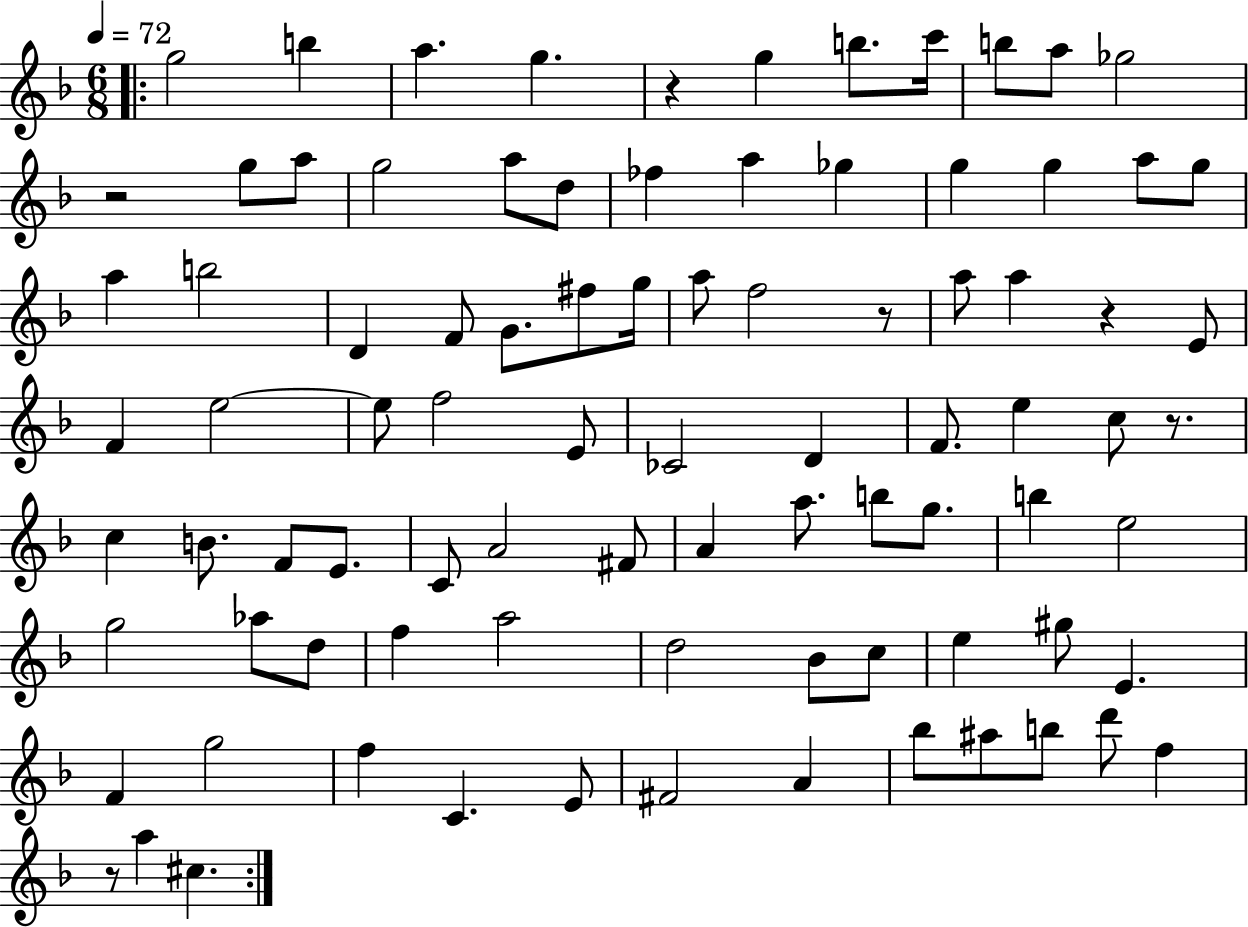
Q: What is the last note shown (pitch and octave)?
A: C#5